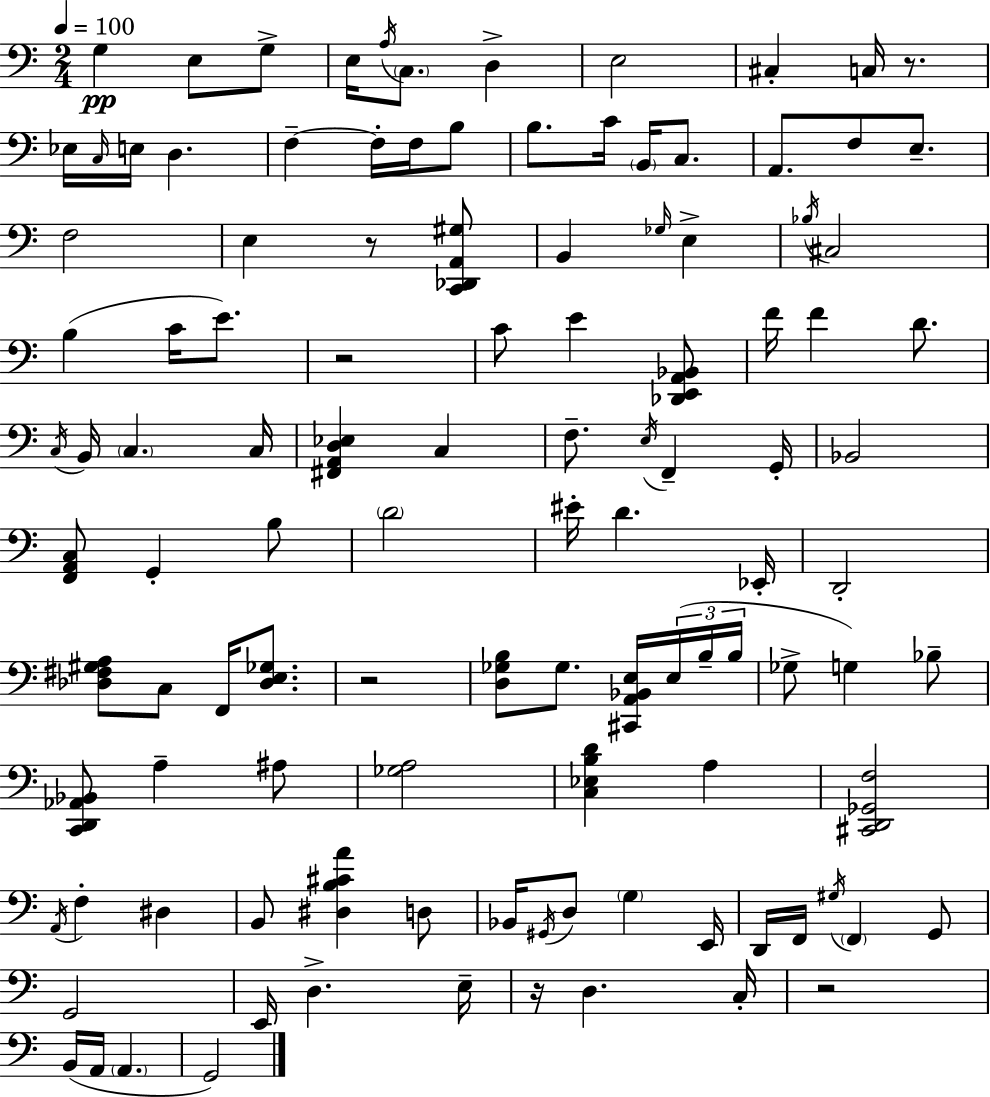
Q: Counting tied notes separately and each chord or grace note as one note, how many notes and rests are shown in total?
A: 113